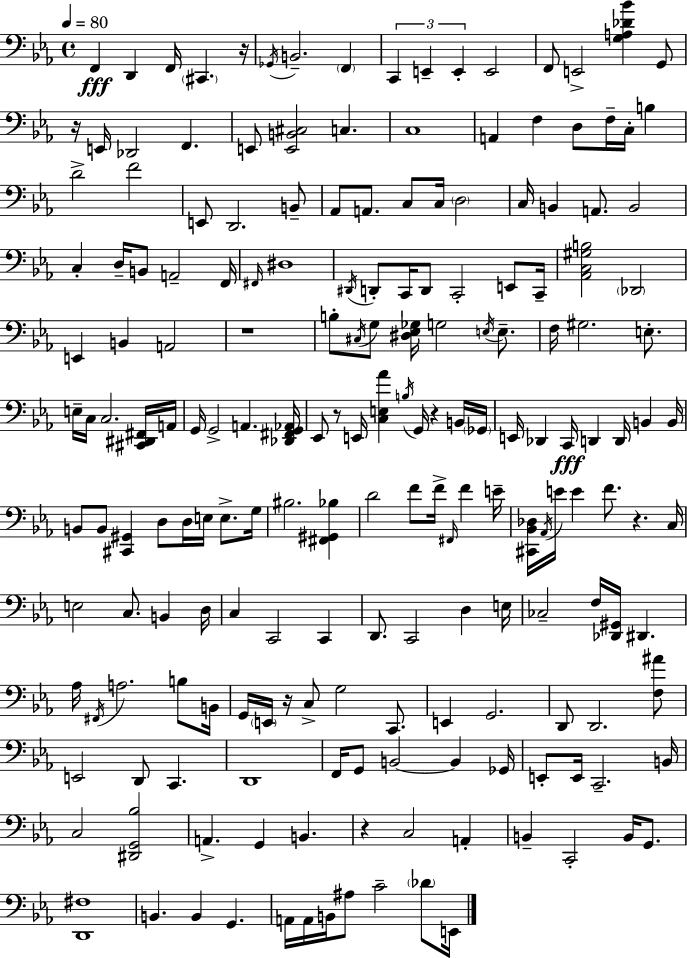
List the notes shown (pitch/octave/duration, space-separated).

F2/q D2/q F2/s C#2/q. R/s {Gb2/s} B2/h. F2/q 3(C2/q E2/q E2/q) E2/h F2/e E2/h [G3,A3,Db4,Bb4]/q G2/e R/s E2/s Db2/h F2/q. E2/e [E2,B2,C#3]/h C3/q. C3/w A2/q F3/q D3/e F3/s C3/s B3/q D4/h F4/h E2/e D2/h. B2/e Ab2/e A2/e. C3/e C3/s D3/h C3/s B2/q A2/e. B2/h C3/q D3/s B2/e A2/h F2/s {F#2/s} D#3/w {D#2/s} D2/e C2/s D2/e C2/h E2/e C2/s [Ab2,C3,G#3,B3]/h Db2/h E2/q B2/q A2/h R/w B3/e {C#3/s} G3/e [D#3,Eb3,Gb3]/s G3/h {E3/s} E3/e. F3/s G#3/h. E3/e. E3/s C3/s C3/h. [C#2,D#2,F#2]/s A2/s G2/s G2/h A2/q. [Db2,F#2,G2,Ab2]/s Eb2/e R/e E2/s [C3,E3,Ab4]/q {B3/s} G2/s R/q B2/s Gb2/s E2/s Db2/q C2/s D2/q D2/s B2/q B2/s B2/e B2/e [C#2,G#2]/q D3/e D3/s E3/s E3/e. G3/s B#3/h. [F#2,G#2,Bb3]/q D4/h F4/e F4/s {F#2/s} F4/q E4/s [C#2,Bb2,Db3]/s {Ab2/s} E4/s E4/q F4/e. R/q. C3/s E3/h C3/e. B2/q D3/s C3/q C2/h C2/q D2/e. C2/h D3/q E3/s Cb3/h F3/s [Db2,G#2]/s D#2/q. Ab3/s {F#2/s} A3/h. B3/e B2/s G2/s E2/s R/s C3/e G3/h C2/e. E2/q G2/h. D2/e D2/h. [F3,A#4]/e E2/h D2/e C2/q. D2/w F2/s G2/e B2/h B2/q Gb2/s E2/e E2/s C2/h. B2/s C3/h [D#2,G2,Bb3]/h A2/q. G2/q B2/q. R/q C3/h A2/q B2/q C2/h B2/s G2/e. [D2,F#3]/w B2/q. B2/q G2/q. A2/s A2/s B2/s A#3/e C4/h Db4/e E2/s